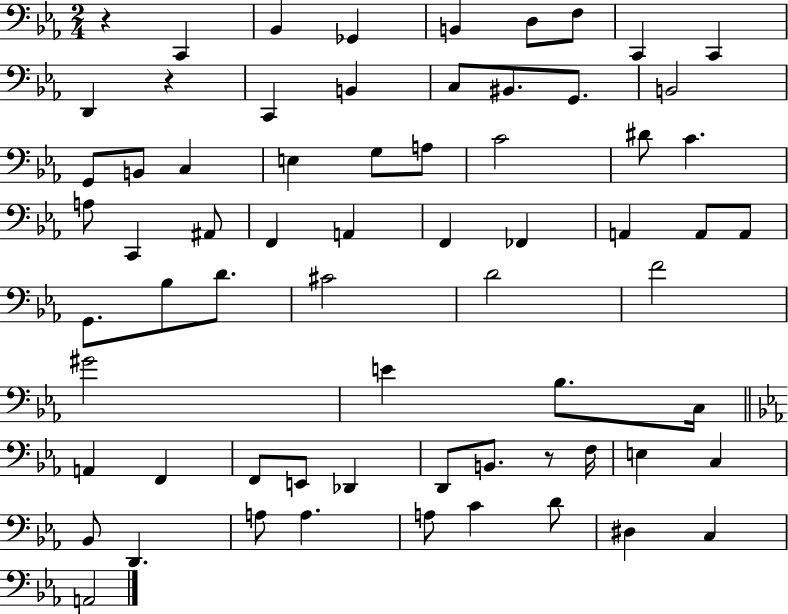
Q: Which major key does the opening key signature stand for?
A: Eb major